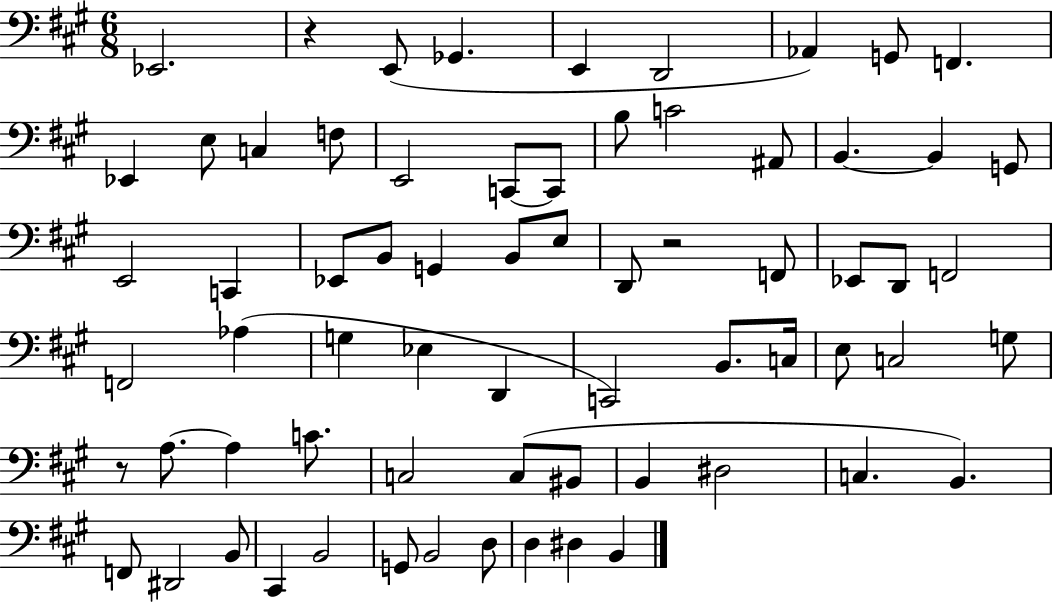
{
  \clef bass
  \numericTimeSignature
  \time 6/8
  \key a \major
  ees,2. | r4 e,8( ges,4. | e,4 d,2 | aes,4) g,8 f,4. | \break ees,4 e8 c4 f8 | e,2 c,8~ c,8 | b8 c'2 ais,8 | b,4.~ b,4 g,8 | \break e,2 c,4 | ees,8 b,8 g,4 b,8 e8 | d,8 r2 f,8 | ees,8 d,8 f,2 | \break f,2 aes4( | g4 ees4 d,4 | c,2) b,8. c16 | e8 c2 g8 | \break r8 a8.~ a4 c'8. | c2 c8( bis,8 | b,4 dis2 | c4. b,4.) | \break f,8 dis,2 b,8 | cis,4 b,2 | g,8 b,2 d8 | d4 dis4 b,4 | \break \bar "|."
}